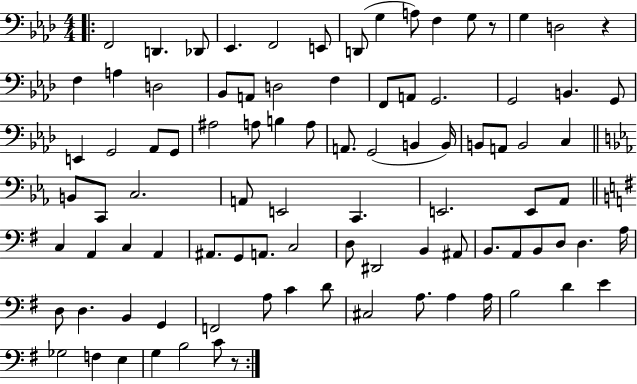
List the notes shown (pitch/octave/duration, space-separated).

F2/h D2/q. Db2/e Eb2/q. F2/h E2/e D2/e G3/q A3/e F3/q G3/e R/e G3/q D3/h R/q F3/q A3/q D3/h Bb2/e A2/e D3/h F3/q F2/e A2/e G2/h. G2/h B2/q. G2/e E2/q G2/h Ab2/e G2/e A#3/h A3/e B3/q A3/e A2/e. G2/h B2/q B2/s B2/e A2/e B2/h C3/q B2/e C2/e C3/h. A2/e E2/h C2/q. E2/h. E2/e Ab2/e C3/q A2/q C3/q A2/q A#2/e. G2/e A2/e. C3/h D3/e D#2/h B2/q A#2/e B2/e. A2/e B2/e D3/e D3/q. A3/s D3/e D3/q. B2/q G2/q F2/h A3/e C4/q D4/e C#3/h A3/e. A3/q A3/s B3/h D4/q E4/q Gb3/h F3/q E3/q G3/q B3/h C4/e R/e